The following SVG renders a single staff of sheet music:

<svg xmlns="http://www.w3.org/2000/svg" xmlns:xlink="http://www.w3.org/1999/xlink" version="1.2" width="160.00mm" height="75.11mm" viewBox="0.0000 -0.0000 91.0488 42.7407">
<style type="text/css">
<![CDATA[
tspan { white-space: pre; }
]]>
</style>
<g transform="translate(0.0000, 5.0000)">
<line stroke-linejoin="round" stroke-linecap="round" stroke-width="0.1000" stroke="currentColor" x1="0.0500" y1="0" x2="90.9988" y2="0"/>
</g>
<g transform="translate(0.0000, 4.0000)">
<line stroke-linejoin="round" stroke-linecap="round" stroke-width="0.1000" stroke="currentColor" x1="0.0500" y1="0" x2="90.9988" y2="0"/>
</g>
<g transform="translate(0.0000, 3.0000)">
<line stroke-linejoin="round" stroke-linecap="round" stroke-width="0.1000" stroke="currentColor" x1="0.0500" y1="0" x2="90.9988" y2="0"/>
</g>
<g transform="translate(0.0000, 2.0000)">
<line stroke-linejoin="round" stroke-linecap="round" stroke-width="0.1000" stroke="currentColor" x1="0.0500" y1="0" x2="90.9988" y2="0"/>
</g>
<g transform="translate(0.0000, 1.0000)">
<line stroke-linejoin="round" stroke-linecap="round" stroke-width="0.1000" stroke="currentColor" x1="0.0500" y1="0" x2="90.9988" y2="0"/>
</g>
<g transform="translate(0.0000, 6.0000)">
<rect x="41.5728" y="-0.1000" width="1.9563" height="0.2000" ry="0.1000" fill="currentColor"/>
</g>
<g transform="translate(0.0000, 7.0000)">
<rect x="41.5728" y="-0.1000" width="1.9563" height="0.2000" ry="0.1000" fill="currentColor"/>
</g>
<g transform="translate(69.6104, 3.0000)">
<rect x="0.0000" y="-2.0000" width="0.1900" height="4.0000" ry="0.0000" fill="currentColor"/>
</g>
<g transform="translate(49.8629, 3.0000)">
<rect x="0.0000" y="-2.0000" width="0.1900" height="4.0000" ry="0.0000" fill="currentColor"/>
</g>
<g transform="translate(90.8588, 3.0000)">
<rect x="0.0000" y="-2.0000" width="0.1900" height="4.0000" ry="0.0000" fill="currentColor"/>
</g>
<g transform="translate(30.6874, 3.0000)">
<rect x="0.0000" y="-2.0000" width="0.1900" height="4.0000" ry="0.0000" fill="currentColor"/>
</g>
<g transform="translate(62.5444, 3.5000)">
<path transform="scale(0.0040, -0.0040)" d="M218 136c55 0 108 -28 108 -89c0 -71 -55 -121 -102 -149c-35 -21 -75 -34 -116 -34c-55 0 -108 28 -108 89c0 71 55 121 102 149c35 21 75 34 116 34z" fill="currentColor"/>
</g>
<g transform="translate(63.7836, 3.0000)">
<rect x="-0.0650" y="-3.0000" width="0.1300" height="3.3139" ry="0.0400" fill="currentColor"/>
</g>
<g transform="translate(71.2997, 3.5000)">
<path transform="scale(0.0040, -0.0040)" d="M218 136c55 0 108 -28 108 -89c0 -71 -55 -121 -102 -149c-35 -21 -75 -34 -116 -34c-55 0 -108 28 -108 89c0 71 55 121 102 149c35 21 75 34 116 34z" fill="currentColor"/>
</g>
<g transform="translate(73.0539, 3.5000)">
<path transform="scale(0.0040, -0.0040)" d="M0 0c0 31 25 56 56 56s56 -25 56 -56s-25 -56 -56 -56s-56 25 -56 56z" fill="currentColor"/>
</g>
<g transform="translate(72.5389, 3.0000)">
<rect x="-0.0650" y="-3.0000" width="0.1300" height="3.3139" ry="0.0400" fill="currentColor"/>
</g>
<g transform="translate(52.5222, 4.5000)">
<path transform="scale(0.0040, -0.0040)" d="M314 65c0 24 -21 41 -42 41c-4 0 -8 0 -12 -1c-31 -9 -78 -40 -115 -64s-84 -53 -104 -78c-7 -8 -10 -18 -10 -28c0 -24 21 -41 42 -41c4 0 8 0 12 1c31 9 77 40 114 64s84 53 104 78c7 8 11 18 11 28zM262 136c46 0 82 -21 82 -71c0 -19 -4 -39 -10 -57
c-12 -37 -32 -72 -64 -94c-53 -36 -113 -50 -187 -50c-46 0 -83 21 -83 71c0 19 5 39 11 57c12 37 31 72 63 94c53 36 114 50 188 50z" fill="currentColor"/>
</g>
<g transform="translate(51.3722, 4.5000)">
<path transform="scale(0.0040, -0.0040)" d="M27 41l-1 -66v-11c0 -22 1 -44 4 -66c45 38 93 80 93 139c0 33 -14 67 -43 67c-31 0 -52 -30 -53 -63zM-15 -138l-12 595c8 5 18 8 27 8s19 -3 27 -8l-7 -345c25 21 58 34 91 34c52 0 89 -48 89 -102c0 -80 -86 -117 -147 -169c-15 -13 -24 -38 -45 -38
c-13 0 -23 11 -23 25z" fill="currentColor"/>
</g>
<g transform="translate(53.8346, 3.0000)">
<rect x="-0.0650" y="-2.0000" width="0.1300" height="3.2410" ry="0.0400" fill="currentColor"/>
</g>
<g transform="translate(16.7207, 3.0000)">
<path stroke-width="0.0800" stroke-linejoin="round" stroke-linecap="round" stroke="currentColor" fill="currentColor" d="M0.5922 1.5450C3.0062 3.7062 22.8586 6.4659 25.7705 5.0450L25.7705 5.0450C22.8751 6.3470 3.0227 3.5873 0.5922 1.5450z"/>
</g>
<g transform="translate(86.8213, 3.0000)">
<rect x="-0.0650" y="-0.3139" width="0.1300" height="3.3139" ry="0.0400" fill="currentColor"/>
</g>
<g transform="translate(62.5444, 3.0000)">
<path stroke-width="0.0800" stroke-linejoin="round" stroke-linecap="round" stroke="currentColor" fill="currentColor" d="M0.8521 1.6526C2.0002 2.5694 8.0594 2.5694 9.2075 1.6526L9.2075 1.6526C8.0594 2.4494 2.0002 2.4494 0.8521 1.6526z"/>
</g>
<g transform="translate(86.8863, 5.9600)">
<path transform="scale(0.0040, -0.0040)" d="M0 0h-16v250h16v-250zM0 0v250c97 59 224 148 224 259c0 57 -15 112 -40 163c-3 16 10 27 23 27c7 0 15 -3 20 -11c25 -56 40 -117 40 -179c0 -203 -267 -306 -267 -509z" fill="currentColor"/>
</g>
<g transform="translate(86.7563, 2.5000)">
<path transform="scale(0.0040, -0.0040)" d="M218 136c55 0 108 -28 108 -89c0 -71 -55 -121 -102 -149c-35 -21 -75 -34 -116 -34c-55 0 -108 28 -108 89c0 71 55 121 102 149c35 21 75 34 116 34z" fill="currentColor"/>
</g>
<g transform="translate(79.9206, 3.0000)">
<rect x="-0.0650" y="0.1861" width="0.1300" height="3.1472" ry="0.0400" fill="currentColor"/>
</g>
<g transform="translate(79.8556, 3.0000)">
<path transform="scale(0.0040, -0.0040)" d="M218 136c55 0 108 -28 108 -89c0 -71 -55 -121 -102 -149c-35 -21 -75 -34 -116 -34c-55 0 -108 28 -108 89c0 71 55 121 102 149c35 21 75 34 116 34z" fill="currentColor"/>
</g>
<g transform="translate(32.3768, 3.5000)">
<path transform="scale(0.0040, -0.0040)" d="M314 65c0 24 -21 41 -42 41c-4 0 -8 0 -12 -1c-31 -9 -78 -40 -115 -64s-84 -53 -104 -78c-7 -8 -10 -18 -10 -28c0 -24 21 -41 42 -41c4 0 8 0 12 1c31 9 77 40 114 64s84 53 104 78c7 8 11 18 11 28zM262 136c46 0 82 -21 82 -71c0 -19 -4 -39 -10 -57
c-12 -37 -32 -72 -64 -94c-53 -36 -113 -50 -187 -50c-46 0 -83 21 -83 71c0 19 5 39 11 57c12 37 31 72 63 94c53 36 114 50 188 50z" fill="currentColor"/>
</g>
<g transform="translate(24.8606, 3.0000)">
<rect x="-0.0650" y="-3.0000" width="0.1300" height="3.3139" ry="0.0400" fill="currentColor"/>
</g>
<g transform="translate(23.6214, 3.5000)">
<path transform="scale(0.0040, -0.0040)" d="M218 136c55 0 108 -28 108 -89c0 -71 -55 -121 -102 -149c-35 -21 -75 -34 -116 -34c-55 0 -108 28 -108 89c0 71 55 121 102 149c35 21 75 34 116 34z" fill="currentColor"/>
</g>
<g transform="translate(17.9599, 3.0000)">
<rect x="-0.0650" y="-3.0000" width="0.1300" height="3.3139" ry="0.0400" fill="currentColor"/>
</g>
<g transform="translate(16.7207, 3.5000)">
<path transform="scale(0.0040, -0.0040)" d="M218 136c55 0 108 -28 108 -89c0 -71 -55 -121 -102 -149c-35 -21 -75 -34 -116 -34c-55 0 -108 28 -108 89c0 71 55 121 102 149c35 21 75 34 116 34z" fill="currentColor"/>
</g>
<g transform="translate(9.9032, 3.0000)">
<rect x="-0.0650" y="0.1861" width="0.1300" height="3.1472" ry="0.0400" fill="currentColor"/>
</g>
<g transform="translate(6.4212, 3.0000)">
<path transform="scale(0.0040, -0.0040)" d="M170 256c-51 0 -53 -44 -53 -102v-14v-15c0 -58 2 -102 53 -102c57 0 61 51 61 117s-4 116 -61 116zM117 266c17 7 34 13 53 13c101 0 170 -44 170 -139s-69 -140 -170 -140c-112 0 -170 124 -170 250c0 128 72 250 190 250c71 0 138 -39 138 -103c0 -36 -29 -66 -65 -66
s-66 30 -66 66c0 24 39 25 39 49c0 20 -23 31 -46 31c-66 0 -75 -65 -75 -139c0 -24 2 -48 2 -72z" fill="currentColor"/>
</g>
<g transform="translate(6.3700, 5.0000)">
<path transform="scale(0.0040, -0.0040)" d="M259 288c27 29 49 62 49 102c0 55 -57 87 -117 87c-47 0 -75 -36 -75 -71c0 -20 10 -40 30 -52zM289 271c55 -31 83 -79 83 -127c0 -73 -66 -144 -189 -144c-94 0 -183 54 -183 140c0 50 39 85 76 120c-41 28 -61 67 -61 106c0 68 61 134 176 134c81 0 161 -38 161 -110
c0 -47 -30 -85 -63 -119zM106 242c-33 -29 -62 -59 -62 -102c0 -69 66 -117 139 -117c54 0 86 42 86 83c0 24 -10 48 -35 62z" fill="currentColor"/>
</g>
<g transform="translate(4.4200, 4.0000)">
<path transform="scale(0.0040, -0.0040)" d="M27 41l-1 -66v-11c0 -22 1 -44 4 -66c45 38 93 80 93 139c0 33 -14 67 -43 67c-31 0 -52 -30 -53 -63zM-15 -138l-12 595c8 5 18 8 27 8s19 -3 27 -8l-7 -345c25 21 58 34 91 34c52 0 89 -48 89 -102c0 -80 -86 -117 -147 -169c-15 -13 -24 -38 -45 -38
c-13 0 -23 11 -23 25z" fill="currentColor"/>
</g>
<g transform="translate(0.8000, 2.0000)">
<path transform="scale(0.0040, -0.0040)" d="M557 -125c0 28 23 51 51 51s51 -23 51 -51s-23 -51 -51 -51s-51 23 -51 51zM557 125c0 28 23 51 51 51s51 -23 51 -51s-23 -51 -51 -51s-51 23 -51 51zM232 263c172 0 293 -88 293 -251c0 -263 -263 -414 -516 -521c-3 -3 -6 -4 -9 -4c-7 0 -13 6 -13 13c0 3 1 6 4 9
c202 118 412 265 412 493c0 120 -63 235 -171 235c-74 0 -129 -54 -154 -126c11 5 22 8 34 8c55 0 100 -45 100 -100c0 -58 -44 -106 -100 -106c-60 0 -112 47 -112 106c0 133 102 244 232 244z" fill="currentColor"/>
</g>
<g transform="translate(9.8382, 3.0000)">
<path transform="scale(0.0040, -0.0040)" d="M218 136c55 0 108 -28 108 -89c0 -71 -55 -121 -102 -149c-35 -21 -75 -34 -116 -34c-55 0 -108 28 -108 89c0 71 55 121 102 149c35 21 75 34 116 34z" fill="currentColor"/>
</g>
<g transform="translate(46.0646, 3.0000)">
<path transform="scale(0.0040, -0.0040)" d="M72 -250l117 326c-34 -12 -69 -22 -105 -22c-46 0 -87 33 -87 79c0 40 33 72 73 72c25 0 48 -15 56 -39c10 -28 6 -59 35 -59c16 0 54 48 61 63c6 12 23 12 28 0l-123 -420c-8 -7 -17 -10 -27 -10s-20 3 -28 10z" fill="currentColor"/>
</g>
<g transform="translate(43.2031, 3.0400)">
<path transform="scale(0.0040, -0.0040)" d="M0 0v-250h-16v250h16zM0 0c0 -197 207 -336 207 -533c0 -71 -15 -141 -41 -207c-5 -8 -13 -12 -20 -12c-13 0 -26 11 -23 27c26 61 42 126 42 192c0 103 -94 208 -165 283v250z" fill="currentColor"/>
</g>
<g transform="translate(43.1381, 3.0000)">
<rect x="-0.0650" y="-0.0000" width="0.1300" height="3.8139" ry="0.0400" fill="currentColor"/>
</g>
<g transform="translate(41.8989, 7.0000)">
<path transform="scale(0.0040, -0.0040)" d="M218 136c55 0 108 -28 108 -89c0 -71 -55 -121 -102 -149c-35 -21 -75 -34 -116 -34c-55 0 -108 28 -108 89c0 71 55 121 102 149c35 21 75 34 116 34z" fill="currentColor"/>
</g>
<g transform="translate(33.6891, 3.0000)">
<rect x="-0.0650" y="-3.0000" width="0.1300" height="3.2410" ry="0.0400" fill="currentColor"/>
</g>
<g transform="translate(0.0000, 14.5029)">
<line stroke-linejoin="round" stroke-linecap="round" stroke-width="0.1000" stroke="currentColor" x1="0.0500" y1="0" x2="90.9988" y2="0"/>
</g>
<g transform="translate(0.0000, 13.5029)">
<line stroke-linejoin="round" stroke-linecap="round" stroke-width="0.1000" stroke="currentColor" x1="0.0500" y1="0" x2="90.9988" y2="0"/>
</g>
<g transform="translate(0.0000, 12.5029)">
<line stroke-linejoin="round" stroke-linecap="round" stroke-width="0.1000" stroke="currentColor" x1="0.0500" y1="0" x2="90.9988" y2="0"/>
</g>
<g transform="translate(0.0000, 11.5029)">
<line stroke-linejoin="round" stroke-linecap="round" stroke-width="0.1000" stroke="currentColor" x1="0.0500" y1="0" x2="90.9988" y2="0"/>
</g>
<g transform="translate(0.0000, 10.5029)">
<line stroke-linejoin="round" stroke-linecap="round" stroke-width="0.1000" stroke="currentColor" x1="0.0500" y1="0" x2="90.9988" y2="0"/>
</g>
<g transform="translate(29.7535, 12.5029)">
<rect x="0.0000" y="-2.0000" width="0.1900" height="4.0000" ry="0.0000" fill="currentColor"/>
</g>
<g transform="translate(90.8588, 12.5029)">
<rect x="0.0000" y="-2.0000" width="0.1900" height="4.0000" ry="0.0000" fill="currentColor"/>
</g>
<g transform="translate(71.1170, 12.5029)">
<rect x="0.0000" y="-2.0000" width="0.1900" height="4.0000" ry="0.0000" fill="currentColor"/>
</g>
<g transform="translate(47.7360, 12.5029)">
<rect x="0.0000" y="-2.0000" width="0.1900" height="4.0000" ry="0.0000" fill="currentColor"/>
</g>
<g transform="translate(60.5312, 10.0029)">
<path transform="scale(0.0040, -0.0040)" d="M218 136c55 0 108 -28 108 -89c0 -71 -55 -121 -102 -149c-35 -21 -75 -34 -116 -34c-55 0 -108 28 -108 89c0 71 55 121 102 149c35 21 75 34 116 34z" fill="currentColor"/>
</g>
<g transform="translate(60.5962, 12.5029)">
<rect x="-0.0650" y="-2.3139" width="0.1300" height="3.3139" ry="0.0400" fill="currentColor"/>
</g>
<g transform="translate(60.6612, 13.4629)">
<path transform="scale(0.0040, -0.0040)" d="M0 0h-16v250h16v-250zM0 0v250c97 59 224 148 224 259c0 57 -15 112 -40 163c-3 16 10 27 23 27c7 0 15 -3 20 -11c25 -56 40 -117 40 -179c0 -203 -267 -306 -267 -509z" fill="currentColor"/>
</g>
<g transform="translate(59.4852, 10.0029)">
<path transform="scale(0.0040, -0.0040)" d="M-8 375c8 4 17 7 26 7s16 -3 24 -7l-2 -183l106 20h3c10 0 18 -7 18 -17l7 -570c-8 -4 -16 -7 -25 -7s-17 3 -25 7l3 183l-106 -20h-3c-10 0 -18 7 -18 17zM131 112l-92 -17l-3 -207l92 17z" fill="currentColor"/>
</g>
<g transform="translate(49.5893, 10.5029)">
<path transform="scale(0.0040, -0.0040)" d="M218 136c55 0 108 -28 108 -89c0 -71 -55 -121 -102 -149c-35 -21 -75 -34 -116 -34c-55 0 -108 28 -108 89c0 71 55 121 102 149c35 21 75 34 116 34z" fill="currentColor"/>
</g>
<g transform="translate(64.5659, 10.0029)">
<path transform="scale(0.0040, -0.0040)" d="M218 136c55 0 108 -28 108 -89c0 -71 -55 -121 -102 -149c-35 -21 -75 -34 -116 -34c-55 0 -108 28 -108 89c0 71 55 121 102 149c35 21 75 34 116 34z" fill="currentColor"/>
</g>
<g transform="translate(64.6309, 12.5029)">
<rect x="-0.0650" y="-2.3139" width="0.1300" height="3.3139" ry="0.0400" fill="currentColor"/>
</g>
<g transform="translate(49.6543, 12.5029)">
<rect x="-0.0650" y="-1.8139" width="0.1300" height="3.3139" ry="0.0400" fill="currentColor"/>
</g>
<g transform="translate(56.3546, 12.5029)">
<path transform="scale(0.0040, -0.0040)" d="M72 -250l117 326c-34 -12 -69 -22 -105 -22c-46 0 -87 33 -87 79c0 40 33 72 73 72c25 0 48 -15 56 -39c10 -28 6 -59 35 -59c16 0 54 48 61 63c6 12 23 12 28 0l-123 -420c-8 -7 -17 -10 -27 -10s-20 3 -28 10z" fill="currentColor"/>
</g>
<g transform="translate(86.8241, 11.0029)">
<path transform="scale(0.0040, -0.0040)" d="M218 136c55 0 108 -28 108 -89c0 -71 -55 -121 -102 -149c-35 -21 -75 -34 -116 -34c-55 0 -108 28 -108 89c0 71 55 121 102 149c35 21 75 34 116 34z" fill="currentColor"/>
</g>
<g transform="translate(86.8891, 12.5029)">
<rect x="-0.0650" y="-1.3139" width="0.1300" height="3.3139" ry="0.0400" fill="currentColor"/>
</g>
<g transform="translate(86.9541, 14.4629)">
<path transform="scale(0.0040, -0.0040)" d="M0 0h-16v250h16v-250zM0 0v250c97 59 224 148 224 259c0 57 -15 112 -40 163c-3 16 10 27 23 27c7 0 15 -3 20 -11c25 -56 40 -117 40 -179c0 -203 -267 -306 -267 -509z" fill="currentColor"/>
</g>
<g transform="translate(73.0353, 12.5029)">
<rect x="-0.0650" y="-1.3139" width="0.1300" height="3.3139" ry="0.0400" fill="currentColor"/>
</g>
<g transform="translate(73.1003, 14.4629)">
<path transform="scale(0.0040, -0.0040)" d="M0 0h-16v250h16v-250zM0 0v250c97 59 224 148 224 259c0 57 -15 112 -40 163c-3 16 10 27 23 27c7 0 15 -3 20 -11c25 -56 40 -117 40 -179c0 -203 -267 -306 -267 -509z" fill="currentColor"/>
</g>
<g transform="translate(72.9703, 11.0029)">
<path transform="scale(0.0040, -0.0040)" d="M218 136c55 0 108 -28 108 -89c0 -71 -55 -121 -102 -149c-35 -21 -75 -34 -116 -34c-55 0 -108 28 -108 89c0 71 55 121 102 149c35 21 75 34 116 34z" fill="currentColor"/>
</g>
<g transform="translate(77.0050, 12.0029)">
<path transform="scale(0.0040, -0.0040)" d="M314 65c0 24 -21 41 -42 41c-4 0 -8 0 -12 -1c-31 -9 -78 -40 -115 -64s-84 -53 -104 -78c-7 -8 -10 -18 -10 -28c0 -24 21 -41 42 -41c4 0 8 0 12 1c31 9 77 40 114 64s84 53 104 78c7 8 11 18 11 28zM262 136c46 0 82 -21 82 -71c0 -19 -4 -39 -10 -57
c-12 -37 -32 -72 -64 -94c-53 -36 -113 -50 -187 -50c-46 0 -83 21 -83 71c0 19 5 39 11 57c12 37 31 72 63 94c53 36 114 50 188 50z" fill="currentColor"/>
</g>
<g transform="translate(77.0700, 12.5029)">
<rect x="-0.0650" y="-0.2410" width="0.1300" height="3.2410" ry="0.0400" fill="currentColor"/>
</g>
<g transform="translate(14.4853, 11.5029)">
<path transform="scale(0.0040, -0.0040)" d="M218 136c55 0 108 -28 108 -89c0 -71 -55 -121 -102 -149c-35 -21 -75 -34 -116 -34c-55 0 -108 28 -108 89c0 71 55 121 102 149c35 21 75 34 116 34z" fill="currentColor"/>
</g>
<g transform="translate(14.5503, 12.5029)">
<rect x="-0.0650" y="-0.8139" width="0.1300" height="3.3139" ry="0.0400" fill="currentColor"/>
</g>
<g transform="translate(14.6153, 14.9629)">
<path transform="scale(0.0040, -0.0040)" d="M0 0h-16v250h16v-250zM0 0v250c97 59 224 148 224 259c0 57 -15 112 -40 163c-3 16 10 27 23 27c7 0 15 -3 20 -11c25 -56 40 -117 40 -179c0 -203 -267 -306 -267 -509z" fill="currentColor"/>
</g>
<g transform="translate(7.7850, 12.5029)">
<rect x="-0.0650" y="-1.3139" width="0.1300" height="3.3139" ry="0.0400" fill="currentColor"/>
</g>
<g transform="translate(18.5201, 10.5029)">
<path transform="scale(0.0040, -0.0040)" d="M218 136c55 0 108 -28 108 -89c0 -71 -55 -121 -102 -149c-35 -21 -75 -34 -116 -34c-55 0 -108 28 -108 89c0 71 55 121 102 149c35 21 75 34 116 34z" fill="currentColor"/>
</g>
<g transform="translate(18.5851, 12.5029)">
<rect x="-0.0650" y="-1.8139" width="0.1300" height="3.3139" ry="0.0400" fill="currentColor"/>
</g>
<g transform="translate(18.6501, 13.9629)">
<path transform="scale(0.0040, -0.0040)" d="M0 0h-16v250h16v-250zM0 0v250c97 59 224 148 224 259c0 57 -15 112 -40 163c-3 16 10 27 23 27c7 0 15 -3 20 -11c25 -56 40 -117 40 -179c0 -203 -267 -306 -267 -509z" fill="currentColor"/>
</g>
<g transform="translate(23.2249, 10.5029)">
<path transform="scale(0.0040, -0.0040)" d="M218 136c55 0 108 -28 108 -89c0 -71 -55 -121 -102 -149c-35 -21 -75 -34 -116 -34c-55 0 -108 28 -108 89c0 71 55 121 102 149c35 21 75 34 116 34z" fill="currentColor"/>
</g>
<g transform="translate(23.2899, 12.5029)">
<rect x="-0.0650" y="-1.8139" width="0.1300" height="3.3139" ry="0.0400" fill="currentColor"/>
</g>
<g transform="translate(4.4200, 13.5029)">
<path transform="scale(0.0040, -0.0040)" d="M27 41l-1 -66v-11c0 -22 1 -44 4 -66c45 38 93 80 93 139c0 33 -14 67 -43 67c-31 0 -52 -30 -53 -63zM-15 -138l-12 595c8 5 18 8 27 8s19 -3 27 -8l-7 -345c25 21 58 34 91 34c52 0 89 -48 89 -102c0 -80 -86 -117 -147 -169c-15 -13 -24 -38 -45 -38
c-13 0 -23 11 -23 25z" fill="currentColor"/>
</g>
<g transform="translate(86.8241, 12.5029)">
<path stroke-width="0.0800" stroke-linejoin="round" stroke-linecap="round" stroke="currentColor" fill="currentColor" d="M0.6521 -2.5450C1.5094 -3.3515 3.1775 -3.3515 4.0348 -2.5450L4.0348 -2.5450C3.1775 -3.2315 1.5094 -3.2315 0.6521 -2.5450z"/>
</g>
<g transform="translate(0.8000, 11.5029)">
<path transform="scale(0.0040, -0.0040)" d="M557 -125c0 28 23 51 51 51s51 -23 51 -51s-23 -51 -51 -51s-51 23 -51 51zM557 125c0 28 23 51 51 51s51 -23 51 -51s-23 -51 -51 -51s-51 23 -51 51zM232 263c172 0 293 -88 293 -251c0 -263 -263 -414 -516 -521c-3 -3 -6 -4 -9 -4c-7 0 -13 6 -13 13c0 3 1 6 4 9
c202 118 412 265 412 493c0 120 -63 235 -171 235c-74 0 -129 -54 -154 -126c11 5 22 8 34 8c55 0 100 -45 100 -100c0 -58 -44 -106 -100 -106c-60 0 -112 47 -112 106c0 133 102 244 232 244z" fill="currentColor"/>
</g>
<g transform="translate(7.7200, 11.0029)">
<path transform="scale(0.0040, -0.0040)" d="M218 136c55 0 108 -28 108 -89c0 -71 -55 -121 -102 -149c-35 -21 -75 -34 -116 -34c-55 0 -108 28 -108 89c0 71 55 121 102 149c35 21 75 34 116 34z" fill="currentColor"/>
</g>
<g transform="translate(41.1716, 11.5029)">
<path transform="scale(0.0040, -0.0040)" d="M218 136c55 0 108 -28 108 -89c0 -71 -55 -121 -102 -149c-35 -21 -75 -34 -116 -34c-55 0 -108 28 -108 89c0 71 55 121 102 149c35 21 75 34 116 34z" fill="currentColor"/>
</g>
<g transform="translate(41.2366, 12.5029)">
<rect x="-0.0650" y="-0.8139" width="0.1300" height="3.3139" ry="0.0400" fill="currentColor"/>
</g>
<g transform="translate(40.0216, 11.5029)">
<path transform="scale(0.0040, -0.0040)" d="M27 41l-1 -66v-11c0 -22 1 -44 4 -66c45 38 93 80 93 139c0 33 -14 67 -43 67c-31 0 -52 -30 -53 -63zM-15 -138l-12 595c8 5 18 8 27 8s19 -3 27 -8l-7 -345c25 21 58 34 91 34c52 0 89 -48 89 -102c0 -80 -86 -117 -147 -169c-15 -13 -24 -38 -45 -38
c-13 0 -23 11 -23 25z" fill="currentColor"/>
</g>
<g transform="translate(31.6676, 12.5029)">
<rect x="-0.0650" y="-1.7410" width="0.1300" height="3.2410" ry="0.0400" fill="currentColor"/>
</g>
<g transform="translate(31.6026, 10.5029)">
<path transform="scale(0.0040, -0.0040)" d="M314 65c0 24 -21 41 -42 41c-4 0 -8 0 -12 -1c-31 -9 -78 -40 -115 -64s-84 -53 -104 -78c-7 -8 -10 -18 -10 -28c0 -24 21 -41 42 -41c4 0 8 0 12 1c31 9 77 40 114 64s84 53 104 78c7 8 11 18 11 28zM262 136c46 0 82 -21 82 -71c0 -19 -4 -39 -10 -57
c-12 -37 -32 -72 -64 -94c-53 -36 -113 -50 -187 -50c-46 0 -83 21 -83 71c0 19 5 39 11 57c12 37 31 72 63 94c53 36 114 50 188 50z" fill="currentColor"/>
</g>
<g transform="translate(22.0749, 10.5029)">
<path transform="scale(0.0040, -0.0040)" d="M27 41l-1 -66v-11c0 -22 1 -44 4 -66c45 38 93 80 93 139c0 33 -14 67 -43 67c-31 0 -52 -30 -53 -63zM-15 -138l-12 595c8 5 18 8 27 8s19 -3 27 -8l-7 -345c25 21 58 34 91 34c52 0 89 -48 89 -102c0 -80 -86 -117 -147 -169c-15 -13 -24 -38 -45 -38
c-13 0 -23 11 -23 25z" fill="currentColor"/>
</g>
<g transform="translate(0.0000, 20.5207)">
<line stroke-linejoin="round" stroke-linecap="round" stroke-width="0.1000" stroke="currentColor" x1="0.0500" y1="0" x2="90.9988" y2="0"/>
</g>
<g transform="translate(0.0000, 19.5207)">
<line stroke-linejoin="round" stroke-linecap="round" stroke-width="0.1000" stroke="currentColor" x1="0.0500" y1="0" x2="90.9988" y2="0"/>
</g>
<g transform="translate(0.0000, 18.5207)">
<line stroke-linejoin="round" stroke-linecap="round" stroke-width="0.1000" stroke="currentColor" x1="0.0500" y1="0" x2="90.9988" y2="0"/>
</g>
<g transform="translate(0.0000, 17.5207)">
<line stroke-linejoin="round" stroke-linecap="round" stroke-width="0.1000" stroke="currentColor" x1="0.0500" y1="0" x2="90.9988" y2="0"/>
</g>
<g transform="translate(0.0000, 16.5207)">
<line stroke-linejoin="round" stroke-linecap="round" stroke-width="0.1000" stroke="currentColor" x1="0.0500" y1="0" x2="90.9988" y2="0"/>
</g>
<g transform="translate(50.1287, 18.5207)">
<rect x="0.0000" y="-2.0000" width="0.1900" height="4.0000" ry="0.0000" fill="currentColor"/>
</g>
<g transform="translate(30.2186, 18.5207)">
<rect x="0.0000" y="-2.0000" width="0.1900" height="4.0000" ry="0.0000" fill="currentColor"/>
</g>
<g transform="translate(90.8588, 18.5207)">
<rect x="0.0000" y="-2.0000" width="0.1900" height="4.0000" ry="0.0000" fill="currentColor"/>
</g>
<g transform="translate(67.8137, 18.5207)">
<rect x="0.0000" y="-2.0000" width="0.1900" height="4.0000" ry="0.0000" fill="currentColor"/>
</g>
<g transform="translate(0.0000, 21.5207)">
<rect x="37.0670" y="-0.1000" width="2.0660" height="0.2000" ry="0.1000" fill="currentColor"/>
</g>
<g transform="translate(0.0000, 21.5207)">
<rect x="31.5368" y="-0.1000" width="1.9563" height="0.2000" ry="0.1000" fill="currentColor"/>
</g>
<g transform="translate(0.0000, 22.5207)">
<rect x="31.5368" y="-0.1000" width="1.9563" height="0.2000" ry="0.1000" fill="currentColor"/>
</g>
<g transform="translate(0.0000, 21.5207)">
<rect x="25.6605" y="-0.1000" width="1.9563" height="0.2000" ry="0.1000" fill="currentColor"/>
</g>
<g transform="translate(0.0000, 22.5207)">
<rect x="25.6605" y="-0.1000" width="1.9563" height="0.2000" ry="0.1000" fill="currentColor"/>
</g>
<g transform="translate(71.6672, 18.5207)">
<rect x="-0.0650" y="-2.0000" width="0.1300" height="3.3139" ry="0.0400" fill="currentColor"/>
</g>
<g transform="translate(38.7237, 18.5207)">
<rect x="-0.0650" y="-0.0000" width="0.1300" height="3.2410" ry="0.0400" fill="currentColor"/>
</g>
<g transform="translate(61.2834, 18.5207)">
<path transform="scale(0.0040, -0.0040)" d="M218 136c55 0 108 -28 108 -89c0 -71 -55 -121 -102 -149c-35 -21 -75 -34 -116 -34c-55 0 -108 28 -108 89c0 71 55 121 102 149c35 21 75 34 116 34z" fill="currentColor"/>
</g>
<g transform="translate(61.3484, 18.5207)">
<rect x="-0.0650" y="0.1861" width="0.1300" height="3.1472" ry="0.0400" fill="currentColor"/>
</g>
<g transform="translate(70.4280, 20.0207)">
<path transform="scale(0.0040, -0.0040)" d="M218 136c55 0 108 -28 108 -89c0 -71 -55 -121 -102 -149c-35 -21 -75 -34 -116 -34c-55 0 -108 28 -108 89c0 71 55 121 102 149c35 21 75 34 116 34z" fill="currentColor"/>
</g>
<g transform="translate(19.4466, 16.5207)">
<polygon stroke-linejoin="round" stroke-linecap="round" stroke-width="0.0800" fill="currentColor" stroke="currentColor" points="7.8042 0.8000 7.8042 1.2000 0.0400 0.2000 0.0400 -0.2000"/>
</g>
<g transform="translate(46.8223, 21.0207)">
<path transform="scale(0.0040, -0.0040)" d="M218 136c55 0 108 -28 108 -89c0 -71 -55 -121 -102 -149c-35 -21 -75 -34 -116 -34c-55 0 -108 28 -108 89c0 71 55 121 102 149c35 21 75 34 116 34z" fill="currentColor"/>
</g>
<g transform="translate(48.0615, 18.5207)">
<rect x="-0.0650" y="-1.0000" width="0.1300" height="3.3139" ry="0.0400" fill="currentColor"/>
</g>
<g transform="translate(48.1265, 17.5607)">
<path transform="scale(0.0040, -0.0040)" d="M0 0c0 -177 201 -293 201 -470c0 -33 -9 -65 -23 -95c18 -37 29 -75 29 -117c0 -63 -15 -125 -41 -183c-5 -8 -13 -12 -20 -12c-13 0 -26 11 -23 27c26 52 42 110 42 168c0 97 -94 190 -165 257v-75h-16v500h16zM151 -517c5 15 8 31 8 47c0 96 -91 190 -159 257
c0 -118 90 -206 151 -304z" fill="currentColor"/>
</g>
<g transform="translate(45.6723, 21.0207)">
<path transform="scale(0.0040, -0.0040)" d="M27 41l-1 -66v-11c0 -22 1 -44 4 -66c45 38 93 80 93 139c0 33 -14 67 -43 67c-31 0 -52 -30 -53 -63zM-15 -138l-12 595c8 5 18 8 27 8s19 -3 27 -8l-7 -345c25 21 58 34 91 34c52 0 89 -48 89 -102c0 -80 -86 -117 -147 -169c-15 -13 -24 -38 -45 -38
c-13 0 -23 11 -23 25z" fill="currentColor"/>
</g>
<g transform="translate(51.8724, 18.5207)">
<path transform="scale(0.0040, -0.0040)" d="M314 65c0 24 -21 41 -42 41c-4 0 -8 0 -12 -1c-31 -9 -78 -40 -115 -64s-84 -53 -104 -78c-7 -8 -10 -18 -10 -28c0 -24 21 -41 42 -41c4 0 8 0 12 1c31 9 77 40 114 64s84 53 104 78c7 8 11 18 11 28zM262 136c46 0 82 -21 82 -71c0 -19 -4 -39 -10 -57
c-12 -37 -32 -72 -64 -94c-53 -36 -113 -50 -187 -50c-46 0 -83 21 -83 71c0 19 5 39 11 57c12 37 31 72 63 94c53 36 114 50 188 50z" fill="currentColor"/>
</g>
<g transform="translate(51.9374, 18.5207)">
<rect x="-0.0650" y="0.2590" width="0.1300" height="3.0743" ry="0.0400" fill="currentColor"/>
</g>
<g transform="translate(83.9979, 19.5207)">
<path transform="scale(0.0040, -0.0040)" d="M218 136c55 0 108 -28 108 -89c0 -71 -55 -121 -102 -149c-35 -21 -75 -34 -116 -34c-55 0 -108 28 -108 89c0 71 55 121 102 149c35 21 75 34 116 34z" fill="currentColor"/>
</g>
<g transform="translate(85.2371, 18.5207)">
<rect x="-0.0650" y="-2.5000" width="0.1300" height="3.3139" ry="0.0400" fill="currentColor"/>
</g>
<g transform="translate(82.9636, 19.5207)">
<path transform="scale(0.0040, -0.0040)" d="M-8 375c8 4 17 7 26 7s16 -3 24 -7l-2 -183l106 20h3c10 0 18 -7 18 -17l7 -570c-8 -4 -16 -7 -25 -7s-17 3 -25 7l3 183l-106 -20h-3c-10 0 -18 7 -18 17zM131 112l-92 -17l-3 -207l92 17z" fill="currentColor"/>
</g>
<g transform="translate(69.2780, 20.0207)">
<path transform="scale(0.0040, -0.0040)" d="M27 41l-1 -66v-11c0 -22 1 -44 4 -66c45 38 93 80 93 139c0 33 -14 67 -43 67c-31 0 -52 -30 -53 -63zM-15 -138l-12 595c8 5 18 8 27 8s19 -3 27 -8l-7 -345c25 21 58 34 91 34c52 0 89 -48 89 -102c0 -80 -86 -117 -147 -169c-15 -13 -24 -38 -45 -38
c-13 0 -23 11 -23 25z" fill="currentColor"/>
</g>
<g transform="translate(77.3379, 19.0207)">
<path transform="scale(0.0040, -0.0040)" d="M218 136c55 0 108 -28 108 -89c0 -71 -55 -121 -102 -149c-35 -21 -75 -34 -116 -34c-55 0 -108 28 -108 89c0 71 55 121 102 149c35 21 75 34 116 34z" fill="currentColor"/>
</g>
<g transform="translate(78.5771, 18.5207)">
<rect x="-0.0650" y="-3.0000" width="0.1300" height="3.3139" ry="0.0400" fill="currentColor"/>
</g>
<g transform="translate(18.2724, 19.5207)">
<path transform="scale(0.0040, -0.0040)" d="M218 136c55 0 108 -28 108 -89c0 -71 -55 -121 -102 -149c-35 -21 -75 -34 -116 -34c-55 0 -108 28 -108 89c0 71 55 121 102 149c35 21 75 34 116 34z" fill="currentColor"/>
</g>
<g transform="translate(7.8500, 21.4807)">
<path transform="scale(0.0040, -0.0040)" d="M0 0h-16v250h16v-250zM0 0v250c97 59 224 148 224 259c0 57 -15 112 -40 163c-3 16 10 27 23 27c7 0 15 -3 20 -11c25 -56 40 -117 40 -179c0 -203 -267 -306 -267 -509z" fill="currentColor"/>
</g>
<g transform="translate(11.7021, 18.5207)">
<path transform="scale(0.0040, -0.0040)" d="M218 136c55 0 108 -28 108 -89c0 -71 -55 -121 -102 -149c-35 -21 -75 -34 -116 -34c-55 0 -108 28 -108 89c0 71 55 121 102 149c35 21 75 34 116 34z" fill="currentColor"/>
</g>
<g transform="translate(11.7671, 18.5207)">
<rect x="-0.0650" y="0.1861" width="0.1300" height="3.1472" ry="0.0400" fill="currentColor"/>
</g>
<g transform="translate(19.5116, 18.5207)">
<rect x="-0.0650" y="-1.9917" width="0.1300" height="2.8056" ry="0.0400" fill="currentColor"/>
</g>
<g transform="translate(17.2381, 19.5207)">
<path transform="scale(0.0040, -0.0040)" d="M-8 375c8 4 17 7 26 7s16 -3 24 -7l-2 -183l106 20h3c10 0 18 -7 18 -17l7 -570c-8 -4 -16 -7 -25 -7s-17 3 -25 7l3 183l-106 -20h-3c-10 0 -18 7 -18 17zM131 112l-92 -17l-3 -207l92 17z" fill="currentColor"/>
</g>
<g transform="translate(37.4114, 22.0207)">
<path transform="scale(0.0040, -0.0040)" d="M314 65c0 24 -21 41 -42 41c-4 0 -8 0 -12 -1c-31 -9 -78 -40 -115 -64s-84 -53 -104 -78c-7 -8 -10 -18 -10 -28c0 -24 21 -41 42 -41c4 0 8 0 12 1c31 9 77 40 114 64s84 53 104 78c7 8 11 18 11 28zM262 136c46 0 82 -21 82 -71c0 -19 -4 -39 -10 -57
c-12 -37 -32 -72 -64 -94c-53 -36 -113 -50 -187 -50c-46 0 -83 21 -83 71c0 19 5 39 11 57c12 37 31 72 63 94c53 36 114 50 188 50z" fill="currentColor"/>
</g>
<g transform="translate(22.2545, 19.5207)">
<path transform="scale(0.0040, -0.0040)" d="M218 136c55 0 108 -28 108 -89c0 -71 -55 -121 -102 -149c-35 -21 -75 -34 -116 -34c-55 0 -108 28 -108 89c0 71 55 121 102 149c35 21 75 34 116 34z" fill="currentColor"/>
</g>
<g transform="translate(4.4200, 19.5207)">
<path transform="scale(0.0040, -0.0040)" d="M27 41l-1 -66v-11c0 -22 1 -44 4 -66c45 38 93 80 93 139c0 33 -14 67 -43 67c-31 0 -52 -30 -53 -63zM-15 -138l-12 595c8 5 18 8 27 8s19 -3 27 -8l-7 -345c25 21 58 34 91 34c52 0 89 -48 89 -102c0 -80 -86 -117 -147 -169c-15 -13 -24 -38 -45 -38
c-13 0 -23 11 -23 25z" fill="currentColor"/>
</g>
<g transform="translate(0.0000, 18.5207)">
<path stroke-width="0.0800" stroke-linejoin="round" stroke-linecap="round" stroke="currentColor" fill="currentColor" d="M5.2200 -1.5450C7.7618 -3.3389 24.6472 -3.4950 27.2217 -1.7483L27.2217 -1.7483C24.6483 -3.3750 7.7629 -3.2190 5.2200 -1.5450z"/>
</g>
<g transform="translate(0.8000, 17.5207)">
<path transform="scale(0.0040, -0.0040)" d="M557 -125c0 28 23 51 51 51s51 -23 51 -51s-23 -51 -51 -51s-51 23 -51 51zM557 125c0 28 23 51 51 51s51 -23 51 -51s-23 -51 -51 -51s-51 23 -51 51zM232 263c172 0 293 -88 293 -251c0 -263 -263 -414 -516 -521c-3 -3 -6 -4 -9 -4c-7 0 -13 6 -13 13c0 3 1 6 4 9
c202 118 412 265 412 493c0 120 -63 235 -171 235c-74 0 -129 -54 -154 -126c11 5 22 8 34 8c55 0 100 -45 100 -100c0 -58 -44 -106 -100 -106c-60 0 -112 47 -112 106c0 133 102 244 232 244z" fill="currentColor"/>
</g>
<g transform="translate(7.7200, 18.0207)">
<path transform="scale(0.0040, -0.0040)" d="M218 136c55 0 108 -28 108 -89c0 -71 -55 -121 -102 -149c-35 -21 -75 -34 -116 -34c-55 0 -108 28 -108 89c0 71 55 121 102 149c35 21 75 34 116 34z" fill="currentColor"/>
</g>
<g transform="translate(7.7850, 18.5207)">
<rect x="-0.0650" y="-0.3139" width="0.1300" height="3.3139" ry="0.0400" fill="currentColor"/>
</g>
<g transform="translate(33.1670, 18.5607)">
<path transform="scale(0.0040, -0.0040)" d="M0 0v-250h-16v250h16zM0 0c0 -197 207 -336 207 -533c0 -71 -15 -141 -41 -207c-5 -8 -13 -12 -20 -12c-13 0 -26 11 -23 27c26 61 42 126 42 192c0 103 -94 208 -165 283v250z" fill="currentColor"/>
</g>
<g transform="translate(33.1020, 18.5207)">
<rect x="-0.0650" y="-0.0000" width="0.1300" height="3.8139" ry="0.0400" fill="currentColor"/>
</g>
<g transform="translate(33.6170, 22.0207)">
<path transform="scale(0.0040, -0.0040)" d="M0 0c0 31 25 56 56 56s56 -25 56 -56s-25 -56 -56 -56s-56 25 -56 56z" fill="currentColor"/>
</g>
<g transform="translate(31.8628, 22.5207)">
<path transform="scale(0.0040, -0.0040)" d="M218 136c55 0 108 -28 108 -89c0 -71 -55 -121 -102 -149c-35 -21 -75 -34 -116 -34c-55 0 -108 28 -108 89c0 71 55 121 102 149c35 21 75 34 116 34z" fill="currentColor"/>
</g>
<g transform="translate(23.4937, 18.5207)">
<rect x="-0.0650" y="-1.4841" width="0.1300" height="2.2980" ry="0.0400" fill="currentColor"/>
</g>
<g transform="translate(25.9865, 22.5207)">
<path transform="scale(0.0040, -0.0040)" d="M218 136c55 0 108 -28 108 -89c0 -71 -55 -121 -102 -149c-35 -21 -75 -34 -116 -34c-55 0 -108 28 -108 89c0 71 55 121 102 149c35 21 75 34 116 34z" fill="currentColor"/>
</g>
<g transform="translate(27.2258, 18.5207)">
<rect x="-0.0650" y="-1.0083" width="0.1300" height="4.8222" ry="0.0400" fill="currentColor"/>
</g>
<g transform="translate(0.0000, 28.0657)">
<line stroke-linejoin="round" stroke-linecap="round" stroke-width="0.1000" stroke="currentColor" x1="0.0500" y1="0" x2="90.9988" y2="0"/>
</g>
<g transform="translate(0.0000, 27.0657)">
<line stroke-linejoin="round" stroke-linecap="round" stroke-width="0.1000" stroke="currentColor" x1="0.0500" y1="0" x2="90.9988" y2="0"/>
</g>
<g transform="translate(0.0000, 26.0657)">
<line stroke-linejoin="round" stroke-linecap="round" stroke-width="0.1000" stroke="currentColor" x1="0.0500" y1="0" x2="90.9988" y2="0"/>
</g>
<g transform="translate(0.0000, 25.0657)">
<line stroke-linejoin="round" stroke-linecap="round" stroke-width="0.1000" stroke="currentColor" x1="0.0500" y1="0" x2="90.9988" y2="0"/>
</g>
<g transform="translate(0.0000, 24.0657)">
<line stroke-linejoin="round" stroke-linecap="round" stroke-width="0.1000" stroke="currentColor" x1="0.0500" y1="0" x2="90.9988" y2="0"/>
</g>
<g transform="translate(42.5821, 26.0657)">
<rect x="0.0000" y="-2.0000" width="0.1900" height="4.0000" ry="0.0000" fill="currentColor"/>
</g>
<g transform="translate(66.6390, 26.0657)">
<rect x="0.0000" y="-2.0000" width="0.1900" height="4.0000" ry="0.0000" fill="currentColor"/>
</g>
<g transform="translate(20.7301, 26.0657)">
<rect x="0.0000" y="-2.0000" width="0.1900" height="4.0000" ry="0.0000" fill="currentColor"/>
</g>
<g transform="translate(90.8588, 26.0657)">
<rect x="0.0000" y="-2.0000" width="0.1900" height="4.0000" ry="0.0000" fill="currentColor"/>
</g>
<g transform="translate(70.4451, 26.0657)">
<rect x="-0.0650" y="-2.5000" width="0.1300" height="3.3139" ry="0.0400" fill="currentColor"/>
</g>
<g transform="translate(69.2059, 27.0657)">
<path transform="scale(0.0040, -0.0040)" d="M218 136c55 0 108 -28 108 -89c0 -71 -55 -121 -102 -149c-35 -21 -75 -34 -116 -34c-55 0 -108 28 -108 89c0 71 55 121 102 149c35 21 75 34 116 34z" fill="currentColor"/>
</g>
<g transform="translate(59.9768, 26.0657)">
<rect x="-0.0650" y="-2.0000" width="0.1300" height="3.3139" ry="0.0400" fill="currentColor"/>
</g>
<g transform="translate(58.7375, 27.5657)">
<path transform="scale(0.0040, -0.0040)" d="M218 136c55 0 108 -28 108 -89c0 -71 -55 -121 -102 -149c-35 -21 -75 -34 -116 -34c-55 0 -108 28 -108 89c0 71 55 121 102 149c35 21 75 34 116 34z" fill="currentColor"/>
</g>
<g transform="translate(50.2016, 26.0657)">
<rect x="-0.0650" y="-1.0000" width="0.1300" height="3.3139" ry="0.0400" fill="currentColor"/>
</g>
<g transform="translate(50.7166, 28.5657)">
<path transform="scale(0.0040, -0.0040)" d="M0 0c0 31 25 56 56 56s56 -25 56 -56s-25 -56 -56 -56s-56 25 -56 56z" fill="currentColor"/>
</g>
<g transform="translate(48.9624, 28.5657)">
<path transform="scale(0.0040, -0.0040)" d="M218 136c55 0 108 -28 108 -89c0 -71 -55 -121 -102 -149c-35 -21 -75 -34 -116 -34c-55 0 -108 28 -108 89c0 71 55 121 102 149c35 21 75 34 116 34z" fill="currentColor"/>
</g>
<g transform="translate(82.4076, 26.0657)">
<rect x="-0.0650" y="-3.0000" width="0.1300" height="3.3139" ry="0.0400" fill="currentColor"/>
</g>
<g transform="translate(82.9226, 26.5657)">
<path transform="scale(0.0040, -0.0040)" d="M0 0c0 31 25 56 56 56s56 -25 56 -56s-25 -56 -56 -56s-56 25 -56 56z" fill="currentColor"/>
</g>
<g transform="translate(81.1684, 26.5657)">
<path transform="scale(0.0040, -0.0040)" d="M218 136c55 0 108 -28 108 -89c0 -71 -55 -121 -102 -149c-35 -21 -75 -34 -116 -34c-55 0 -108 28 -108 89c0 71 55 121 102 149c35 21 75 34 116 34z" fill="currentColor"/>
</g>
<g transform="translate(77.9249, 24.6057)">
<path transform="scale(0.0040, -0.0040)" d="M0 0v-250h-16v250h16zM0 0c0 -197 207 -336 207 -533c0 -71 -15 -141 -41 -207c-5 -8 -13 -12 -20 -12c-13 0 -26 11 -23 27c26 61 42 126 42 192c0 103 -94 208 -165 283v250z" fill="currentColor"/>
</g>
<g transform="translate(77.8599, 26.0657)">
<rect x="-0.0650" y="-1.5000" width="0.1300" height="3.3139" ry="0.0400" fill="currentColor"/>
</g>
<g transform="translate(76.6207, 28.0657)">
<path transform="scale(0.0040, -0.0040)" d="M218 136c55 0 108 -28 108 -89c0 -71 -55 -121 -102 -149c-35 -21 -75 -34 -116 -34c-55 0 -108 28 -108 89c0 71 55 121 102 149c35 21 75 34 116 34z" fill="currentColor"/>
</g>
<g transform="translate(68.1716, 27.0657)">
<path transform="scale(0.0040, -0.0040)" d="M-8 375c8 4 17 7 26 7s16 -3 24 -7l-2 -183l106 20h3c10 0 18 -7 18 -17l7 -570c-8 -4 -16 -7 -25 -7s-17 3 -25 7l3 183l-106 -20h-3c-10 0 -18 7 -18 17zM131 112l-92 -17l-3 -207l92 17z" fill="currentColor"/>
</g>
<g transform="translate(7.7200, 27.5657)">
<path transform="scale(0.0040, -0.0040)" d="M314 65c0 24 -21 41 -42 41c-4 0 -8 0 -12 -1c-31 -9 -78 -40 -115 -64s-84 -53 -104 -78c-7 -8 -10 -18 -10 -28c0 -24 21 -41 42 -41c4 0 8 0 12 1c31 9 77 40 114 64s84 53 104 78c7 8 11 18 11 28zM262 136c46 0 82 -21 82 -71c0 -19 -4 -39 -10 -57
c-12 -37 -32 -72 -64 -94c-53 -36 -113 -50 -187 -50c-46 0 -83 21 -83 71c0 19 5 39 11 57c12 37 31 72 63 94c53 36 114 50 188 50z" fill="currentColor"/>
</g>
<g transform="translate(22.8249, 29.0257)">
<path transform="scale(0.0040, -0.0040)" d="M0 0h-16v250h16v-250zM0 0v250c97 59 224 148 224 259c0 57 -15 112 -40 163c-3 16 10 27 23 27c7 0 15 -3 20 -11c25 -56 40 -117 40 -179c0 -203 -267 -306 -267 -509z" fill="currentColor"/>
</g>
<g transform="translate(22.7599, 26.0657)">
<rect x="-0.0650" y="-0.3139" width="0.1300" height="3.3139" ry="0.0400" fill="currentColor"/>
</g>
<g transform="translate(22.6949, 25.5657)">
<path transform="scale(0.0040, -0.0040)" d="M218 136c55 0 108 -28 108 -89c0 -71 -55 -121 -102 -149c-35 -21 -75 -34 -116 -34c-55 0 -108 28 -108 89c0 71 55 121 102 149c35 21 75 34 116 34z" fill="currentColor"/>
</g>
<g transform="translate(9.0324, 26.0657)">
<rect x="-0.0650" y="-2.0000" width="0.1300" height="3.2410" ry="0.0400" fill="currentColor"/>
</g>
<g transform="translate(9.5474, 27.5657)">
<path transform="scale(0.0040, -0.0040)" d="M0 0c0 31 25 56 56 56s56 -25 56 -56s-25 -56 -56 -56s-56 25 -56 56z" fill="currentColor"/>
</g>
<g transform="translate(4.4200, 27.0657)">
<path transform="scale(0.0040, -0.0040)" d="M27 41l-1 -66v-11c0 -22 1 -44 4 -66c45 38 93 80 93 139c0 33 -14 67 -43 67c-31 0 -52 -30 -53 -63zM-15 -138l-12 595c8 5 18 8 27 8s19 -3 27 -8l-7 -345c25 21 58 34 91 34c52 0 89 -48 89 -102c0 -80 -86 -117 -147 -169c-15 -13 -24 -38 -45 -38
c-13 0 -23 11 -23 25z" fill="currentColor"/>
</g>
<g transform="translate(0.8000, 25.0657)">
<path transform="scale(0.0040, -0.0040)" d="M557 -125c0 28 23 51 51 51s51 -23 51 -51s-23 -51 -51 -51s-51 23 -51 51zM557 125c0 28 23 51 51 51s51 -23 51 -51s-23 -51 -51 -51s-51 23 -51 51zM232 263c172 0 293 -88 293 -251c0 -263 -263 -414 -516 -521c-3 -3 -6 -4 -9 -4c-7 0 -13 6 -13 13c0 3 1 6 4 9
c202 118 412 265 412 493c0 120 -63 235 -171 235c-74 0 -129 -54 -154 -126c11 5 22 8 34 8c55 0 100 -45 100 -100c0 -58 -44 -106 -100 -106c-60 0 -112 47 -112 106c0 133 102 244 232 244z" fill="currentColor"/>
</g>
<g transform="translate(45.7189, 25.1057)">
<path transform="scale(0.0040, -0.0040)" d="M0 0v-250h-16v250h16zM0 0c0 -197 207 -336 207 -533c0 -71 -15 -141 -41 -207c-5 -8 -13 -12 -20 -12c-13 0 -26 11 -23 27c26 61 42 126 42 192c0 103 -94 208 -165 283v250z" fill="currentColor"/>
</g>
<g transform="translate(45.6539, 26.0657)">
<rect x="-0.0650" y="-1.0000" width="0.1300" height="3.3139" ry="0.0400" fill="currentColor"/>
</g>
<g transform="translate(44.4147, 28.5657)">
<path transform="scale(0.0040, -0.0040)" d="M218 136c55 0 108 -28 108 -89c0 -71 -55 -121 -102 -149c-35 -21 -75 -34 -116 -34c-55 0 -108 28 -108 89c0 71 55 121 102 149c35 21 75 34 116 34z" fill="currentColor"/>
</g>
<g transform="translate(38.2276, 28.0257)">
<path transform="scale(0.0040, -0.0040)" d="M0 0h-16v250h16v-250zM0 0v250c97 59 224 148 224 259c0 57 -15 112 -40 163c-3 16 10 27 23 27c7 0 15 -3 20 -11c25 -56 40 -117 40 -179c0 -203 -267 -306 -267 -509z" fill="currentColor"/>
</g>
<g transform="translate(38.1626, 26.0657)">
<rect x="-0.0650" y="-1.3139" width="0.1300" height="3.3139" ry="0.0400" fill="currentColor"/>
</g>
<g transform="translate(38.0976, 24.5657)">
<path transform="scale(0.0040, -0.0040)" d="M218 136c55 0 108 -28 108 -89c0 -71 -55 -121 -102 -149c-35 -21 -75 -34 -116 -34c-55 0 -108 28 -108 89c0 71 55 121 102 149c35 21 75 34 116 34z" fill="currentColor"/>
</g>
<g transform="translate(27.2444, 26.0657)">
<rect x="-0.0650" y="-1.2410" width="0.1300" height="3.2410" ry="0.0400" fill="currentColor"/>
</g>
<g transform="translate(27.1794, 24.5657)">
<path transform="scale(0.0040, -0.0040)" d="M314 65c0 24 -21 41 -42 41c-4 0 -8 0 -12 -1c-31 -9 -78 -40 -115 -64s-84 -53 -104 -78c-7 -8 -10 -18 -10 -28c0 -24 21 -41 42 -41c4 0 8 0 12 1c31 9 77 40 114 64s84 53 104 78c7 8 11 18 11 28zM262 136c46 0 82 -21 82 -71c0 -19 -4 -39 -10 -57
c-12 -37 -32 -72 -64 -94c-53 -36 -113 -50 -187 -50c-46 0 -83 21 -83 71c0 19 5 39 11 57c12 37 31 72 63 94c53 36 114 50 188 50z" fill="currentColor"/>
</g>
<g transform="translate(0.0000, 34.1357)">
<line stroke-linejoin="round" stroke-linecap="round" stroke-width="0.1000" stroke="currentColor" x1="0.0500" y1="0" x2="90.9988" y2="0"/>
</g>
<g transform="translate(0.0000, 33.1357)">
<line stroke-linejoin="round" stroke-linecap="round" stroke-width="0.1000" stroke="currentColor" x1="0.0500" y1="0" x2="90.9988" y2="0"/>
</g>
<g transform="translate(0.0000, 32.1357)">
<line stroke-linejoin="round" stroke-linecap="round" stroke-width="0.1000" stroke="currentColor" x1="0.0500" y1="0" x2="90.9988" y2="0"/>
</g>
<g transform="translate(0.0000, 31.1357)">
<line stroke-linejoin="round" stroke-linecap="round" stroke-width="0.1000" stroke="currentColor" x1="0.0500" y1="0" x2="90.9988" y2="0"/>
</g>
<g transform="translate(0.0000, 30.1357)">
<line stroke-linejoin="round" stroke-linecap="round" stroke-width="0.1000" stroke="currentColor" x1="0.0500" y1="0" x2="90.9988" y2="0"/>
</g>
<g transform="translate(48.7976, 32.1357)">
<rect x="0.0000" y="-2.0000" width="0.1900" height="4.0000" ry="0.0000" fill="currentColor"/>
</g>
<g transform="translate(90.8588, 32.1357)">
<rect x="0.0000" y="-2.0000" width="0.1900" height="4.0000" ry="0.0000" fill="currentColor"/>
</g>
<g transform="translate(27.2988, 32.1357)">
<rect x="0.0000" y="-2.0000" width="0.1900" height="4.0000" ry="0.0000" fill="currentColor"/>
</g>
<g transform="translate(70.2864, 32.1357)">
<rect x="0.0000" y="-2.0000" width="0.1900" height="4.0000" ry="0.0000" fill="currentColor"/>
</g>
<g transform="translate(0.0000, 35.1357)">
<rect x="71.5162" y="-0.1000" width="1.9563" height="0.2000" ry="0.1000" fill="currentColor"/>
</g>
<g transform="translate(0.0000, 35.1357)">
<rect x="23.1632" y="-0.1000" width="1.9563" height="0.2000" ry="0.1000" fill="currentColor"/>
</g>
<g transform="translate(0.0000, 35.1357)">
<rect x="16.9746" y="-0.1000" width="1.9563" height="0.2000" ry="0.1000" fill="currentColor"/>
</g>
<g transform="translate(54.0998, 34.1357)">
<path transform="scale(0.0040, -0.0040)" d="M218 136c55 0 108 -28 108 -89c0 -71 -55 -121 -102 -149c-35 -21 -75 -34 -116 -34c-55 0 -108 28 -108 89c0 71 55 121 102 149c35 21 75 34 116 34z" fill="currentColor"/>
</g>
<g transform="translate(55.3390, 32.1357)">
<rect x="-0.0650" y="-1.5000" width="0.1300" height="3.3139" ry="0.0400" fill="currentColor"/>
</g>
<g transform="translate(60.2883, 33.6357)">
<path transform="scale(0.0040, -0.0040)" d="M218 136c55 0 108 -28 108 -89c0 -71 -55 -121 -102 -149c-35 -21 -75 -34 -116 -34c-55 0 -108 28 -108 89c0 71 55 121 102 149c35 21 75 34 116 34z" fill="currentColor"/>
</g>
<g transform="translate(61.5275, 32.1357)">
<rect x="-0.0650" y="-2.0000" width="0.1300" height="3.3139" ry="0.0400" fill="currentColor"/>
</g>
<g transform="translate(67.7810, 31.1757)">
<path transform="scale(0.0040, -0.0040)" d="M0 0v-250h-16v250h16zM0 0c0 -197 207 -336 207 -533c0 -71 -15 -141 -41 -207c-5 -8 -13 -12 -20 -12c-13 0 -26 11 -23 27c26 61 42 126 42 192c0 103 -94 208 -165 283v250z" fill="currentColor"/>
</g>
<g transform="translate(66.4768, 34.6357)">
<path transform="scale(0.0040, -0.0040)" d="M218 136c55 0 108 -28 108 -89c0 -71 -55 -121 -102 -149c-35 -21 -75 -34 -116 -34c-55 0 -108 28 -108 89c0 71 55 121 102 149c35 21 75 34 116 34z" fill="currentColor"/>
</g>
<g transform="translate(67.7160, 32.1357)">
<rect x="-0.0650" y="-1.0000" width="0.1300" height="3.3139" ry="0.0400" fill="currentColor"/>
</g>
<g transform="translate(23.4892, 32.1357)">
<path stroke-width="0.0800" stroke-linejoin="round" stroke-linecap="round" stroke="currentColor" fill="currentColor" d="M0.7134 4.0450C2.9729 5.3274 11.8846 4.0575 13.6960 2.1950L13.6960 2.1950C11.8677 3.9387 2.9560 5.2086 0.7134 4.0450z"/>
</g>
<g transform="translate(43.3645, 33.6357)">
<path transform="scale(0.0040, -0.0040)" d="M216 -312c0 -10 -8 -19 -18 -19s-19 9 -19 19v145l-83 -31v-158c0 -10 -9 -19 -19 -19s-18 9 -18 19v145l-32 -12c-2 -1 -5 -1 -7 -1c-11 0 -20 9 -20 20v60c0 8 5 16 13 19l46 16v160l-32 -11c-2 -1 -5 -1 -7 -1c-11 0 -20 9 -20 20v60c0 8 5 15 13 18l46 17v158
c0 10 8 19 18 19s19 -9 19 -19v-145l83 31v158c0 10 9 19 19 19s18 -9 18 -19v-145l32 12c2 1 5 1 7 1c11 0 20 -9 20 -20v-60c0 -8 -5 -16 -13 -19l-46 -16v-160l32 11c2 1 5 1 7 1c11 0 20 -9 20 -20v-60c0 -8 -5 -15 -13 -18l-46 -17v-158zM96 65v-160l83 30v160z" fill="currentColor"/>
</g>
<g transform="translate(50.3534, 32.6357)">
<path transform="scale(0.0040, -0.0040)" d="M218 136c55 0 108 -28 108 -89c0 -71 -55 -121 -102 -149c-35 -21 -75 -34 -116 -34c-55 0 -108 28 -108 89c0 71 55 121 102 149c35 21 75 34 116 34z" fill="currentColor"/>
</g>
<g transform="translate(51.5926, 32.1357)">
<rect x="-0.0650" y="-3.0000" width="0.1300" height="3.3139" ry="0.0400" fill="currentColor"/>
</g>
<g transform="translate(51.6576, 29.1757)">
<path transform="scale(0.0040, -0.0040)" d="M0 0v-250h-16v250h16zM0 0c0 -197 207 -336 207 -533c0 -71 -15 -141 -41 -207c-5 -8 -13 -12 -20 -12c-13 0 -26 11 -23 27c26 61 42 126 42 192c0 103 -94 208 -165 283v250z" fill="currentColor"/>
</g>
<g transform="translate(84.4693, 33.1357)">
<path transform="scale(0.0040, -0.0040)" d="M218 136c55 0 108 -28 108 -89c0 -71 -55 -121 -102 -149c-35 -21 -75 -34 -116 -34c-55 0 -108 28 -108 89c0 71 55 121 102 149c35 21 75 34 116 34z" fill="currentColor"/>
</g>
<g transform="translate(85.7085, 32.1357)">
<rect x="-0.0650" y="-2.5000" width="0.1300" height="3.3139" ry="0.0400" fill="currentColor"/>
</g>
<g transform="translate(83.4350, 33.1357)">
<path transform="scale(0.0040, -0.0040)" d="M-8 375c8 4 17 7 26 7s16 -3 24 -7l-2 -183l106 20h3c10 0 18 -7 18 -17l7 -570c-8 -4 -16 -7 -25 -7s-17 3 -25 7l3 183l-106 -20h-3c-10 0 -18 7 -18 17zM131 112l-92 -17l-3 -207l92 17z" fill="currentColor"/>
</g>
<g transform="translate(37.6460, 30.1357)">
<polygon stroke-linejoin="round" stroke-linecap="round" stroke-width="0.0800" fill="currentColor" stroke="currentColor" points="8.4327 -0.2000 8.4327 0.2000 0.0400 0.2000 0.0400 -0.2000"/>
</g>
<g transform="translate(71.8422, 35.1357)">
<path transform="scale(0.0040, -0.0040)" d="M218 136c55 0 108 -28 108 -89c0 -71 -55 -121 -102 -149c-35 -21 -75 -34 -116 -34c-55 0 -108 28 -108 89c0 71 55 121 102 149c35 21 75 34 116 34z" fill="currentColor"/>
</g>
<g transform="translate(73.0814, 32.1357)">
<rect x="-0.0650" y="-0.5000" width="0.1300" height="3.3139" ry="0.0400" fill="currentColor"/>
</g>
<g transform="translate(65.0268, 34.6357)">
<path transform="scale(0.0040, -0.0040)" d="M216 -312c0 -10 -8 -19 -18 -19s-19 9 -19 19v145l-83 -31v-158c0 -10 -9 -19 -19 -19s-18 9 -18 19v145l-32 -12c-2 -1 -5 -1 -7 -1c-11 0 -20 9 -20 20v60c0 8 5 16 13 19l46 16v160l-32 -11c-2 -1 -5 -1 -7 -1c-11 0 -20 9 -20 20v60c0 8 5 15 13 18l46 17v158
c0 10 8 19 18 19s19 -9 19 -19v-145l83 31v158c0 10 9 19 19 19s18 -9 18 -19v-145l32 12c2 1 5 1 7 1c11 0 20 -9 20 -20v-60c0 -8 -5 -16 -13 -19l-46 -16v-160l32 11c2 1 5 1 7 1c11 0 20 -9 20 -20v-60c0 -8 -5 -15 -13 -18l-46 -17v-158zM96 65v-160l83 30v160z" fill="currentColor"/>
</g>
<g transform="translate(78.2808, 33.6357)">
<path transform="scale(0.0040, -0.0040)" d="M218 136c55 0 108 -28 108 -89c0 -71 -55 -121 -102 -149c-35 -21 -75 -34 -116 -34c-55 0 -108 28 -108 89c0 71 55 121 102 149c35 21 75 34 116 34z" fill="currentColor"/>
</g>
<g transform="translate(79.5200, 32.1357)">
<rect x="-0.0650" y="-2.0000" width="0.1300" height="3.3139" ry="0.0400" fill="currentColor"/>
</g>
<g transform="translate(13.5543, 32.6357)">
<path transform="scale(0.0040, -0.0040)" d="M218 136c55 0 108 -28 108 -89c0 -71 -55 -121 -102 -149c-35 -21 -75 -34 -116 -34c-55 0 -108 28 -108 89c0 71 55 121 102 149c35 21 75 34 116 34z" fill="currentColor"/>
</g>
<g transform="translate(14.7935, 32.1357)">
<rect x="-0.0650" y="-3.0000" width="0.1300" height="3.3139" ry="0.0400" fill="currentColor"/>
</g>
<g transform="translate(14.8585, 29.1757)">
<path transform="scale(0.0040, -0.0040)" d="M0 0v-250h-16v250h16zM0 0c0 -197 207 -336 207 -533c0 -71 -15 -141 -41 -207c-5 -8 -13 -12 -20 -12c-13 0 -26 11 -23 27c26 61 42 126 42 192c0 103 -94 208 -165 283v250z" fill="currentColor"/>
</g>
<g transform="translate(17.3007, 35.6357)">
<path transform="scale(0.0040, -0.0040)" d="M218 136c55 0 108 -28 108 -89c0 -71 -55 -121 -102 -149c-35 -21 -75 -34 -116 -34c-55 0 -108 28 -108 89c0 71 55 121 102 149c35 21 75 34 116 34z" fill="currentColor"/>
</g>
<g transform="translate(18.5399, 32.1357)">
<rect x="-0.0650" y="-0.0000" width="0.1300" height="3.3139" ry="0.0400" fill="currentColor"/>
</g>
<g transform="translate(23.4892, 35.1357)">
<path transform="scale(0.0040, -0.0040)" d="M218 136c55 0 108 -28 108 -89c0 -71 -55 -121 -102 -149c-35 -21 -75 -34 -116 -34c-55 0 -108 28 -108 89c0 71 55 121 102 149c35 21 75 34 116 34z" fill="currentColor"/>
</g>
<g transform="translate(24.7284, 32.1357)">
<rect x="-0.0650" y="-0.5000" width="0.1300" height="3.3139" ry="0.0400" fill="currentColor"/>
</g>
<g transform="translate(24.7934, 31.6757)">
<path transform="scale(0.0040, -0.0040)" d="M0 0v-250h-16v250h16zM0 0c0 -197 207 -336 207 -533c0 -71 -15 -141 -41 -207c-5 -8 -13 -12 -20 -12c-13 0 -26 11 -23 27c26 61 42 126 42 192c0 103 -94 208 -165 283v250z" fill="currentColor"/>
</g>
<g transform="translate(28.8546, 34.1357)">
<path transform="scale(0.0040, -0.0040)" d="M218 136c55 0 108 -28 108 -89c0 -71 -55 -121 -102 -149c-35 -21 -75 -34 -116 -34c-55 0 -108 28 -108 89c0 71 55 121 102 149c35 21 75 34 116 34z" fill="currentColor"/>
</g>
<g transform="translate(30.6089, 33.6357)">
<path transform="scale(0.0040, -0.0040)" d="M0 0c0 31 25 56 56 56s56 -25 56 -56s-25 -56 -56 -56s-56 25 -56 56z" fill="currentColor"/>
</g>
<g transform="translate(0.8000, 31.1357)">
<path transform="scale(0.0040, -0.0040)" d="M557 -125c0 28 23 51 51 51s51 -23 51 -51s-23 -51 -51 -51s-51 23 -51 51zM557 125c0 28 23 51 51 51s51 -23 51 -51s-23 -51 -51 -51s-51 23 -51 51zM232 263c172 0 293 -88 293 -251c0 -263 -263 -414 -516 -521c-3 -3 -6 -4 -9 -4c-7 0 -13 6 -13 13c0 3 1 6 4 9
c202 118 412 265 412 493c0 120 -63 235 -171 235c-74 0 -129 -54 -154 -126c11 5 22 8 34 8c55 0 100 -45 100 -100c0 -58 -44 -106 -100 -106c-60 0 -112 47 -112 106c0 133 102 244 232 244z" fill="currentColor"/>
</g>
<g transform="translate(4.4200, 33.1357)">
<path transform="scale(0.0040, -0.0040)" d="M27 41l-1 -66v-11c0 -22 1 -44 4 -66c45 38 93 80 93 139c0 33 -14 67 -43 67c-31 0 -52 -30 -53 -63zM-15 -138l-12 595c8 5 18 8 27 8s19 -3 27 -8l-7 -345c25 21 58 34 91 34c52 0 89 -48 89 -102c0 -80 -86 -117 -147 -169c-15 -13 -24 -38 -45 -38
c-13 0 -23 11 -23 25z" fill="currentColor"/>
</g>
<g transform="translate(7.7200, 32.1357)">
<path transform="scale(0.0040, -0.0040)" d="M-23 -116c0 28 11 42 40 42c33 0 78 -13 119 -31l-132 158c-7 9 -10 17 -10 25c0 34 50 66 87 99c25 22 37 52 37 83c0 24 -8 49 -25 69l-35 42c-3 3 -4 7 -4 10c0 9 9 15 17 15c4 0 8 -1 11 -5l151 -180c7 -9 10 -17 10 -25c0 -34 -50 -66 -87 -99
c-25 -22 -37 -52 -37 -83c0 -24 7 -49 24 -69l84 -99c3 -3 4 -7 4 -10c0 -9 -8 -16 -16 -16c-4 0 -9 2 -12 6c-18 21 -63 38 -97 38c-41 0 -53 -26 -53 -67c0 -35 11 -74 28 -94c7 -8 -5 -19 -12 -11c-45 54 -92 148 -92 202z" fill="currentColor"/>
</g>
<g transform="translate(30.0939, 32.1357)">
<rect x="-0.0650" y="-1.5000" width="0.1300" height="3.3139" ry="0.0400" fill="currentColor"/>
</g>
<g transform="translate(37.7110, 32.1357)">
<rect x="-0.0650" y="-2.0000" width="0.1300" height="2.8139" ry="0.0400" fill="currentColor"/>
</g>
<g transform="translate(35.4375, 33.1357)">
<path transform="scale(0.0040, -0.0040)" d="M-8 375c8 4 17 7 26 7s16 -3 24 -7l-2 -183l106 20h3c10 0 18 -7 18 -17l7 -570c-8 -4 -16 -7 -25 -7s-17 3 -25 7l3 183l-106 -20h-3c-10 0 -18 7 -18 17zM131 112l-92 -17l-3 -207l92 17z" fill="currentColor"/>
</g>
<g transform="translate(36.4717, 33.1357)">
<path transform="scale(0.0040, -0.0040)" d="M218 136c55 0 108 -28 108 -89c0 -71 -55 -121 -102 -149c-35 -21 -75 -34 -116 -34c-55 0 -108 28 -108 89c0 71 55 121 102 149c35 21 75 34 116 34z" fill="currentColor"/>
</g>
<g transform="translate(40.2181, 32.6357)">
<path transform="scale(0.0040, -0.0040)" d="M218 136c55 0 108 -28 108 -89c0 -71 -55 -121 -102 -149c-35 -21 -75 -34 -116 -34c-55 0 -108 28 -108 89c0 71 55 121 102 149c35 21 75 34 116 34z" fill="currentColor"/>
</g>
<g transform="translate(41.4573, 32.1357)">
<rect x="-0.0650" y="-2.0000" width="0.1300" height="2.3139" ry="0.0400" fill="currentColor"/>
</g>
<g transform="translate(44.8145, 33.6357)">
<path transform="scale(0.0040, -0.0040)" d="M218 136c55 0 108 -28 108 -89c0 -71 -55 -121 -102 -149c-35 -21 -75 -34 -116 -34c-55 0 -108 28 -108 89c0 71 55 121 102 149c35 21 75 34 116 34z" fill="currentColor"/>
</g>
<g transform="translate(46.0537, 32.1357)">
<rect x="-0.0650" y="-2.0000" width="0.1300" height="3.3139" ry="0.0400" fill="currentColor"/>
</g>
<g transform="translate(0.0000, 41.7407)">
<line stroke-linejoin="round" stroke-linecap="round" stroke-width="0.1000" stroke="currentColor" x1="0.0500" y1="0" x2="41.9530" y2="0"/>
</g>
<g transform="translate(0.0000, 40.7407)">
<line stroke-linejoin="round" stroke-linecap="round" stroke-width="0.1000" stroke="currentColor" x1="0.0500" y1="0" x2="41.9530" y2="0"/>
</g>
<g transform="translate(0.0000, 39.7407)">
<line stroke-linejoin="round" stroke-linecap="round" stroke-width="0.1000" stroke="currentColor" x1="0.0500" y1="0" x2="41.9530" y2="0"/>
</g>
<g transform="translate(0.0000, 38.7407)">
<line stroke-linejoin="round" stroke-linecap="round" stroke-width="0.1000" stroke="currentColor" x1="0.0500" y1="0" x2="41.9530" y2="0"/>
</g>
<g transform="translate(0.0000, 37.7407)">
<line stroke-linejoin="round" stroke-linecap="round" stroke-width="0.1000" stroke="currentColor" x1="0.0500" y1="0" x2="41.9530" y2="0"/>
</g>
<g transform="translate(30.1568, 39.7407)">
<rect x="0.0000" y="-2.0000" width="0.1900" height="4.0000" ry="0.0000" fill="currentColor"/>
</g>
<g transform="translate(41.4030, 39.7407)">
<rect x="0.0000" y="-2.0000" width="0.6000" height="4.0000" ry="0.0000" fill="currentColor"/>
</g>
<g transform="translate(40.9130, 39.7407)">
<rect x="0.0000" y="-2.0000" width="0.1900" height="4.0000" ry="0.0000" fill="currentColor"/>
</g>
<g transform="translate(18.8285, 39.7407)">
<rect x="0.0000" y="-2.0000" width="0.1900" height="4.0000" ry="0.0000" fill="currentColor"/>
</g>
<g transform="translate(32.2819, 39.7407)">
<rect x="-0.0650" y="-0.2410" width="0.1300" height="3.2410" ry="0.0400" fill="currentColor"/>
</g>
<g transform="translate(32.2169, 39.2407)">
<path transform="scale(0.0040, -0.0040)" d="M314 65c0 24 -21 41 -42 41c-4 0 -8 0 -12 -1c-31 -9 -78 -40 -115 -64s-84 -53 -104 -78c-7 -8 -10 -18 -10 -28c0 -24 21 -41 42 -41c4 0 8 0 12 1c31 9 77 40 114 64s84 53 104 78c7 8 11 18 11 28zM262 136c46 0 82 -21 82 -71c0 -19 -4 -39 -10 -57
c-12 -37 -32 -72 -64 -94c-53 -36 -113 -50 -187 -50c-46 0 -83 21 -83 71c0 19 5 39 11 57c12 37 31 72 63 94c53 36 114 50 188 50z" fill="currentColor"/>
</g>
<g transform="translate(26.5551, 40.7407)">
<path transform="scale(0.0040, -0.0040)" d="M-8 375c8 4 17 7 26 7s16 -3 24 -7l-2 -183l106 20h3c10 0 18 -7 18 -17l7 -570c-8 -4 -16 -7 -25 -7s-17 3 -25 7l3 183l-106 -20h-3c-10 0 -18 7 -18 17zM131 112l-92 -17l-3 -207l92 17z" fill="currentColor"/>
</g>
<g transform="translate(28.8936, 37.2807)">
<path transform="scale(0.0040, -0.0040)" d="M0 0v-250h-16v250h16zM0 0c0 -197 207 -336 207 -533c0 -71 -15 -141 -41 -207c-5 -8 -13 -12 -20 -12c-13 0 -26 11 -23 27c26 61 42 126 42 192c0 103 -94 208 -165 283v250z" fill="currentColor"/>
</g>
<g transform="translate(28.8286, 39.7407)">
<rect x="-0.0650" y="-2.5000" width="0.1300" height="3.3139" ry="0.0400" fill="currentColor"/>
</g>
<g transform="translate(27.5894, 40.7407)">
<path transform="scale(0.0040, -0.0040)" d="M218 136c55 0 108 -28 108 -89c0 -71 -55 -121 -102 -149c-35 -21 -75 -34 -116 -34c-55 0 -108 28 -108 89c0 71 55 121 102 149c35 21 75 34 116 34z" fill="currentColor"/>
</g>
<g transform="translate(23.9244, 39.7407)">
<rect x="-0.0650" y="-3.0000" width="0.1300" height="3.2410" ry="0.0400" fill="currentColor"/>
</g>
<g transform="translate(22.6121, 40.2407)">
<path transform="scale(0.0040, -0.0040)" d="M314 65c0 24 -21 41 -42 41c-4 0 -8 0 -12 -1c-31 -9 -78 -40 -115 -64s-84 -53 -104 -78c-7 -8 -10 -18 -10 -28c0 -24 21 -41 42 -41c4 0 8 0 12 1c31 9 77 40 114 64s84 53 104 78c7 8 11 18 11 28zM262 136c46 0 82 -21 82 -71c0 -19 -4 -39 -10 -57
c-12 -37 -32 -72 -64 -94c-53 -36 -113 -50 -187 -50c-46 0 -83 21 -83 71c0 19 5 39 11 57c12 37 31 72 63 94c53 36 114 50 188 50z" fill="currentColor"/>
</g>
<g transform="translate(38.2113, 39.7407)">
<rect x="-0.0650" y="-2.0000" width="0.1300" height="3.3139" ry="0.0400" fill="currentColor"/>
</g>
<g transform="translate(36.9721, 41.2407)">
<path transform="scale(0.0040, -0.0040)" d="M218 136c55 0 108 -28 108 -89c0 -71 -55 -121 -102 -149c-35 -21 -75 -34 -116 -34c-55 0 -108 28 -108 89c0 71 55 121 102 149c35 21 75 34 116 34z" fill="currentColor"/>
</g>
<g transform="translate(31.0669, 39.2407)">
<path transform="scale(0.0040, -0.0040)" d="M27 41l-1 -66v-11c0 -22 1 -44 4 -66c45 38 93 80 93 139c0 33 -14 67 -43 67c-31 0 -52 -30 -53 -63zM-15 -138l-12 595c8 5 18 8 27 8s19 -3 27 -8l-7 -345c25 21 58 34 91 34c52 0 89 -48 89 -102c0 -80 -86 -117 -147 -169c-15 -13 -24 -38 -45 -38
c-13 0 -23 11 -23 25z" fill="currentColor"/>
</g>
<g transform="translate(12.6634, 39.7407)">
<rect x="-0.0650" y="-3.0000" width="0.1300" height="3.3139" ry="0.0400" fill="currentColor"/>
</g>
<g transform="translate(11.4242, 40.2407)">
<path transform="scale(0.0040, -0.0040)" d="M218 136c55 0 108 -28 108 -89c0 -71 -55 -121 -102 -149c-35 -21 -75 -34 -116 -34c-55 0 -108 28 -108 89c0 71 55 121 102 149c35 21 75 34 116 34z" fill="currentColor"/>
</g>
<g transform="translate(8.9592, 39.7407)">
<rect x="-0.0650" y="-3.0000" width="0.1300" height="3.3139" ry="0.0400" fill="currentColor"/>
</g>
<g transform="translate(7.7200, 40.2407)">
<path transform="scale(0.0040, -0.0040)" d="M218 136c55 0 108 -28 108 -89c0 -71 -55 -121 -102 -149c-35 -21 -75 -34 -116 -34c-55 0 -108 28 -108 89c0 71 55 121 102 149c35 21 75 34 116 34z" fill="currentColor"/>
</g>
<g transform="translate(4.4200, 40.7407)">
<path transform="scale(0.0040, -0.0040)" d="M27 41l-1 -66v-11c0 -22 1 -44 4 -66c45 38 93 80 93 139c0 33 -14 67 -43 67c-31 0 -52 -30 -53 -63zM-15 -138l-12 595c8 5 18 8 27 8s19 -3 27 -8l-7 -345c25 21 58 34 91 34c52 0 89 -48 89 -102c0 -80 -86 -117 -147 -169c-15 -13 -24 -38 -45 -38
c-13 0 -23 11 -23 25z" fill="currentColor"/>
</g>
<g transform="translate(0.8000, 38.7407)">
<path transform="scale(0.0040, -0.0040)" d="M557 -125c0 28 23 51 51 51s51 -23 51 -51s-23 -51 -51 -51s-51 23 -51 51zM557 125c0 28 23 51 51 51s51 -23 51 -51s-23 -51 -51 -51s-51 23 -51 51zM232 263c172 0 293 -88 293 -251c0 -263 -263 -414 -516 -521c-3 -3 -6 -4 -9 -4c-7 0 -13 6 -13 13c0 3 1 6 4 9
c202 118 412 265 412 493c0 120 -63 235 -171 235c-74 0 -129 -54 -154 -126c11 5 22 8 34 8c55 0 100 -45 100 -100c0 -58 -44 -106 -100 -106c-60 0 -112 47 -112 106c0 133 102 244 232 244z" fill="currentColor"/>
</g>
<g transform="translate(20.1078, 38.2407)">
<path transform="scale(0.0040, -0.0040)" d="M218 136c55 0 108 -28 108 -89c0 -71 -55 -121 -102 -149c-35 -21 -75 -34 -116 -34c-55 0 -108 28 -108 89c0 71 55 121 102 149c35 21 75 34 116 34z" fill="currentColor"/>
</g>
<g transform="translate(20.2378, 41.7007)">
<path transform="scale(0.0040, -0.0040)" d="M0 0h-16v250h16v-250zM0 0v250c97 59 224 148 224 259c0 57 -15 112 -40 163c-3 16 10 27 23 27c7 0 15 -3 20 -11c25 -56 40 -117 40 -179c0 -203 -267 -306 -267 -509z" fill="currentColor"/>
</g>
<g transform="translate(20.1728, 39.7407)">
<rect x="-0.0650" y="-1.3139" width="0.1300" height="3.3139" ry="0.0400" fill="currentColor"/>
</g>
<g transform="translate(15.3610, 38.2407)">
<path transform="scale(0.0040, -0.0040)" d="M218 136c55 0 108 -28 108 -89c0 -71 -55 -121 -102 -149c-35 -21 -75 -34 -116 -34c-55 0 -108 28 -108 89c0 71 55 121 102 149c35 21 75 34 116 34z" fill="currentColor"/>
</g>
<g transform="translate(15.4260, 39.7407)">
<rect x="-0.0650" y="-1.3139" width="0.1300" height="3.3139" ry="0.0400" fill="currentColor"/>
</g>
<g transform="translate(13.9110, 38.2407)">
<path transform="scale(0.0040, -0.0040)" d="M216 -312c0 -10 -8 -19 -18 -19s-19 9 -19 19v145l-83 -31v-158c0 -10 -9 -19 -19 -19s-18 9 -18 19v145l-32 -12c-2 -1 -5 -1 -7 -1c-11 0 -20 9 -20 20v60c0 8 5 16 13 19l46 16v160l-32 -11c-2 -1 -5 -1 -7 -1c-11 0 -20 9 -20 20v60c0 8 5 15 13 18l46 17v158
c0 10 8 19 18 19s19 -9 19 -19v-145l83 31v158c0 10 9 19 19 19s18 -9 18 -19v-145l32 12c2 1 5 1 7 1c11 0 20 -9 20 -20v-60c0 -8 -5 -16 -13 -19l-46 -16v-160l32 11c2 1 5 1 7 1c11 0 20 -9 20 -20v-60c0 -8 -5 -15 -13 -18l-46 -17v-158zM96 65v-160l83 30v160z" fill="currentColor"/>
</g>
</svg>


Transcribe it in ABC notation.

X:1
T:
M:6/8
L:1/8
K:F clef=bass
D,2 (C,2 C,2 | C,4 C,,) z | _A,,4 C,2- | C,3 D,2 E, |
G,2 F, A, _A,2 | A,4 _F,2 | A,2 z =B, =B,2 | G, E,4 (G, |
E, D,2 =B,, =B,, C,,) | C,,3/2 D,,4 _F,,/2 | D,4 D,2 | _A,,2 C,2 =B,,2 |
A,,6 | E, G,4 G, | F,, F,,3 A,,2 | =B,,2 G,, C,3 |
z2 C, D,,2 (E,, | G,,3 =B,,) C, ^A,, | C, G,,2 A,,2 ^F,, | E,,2 A,,2 =B,,2 |
C,2 C,2 ^G,2 | G, C,4 =B,, | _E,4 A,,2 |]